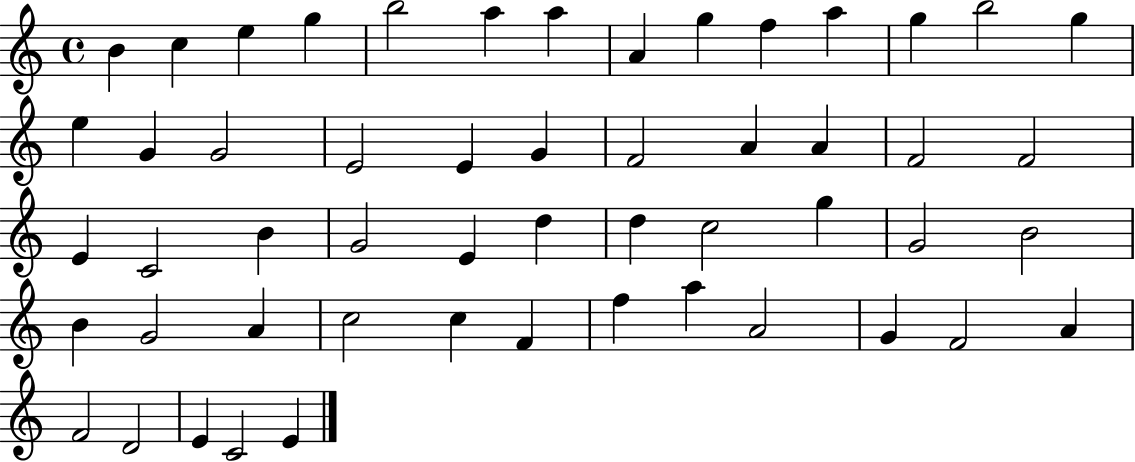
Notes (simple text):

B4/q C5/q E5/q G5/q B5/h A5/q A5/q A4/q G5/q F5/q A5/q G5/q B5/h G5/q E5/q G4/q G4/h E4/h E4/q G4/q F4/h A4/q A4/q F4/h F4/h E4/q C4/h B4/q G4/h E4/q D5/q D5/q C5/h G5/q G4/h B4/h B4/q G4/h A4/q C5/h C5/q F4/q F5/q A5/q A4/h G4/q F4/h A4/q F4/h D4/h E4/q C4/h E4/q